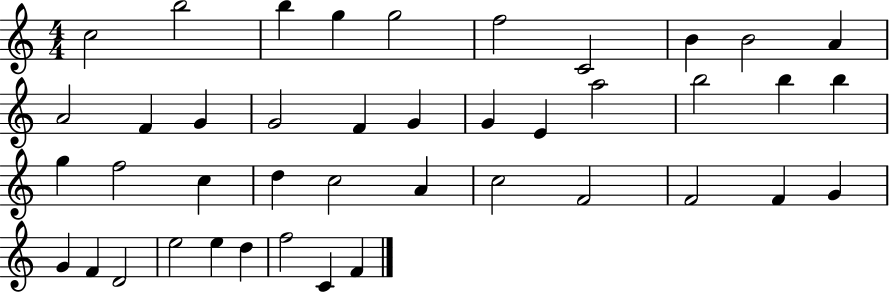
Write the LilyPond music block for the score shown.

{
  \clef treble
  \numericTimeSignature
  \time 4/4
  \key c \major
  c''2 b''2 | b''4 g''4 g''2 | f''2 c'2 | b'4 b'2 a'4 | \break a'2 f'4 g'4 | g'2 f'4 g'4 | g'4 e'4 a''2 | b''2 b''4 b''4 | \break g''4 f''2 c''4 | d''4 c''2 a'4 | c''2 f'2 | f'2 f'4 g'4 | \break g'4 f'4 d'2 | e''2 e''4 d''4 | f''2 c'4 f'4 | \bar "|."
}